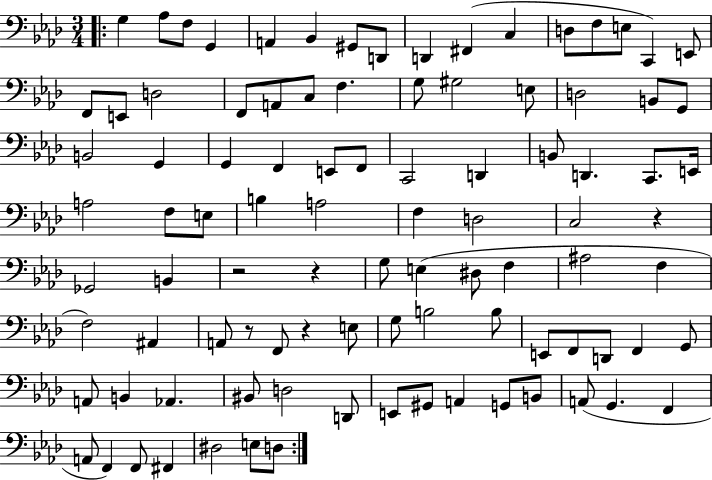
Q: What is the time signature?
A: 3/4